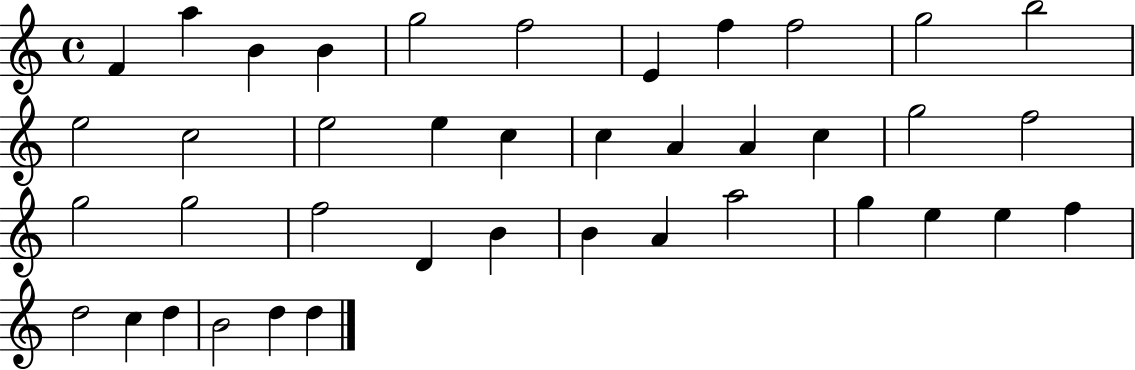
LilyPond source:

{
  \clef treble
  \time 4/4
  \defaultTimeSignature
  \key c \major
  f'4 a''4 b'4 b'4 | g''2 f''2 | e'4 f''4 f''2 | g''2 b''2 | \break e''2 c''2 | e''2 e''4 c''4 | c''4 a'4 a'4 c''4 | g''2 f''2 | \break g''2 g''2 | f''2 d'4 b'4 | b'4 a'4 a''2 | g''4 e''4 e''4 f''4 | \break d''2 c''4 d''4 | b'2 d''4 d''4 | \bar "|."
}